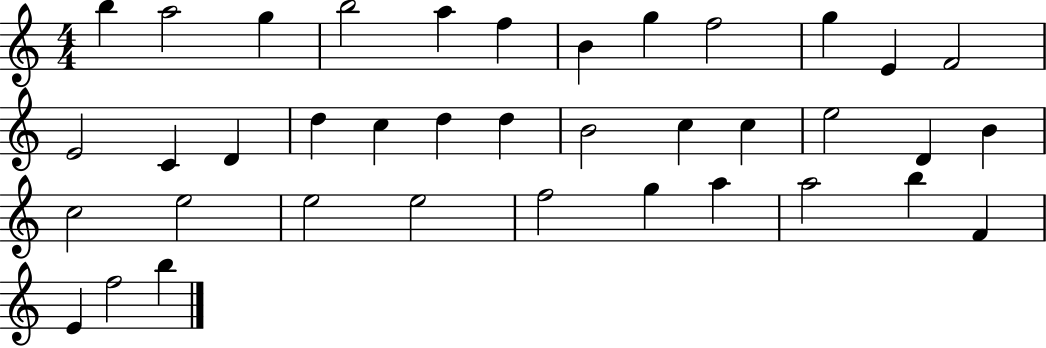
B5/q A5/h G5/q B5/h A5/q F5/q B4/q G5/q F5/h G5/q E4/q F4/h E4/h C4/q D4/q D5/q C5/q D5/q D5/q B4/h C5/q C5/q E5/h D4/q B4/q C5/h E5/h E5/h E5/h F5/h G5/q A5/q A5/h B5/q F4/q E4/q F5/h B5/q